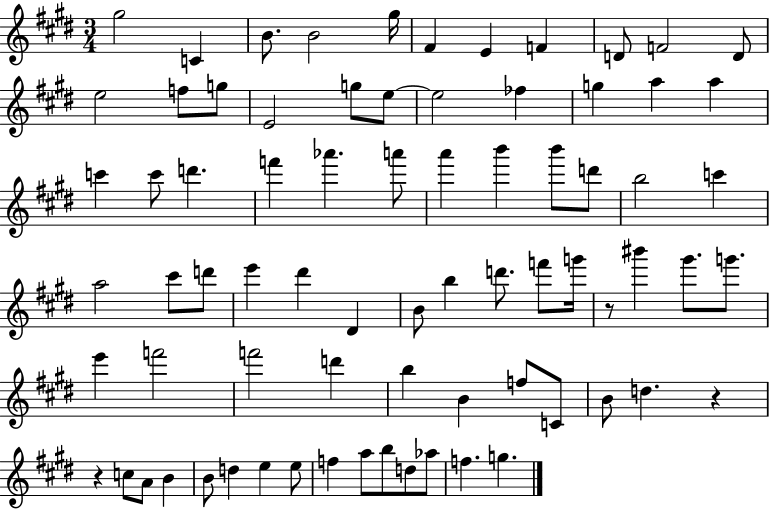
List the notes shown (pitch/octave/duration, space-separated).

G#5/h C4/q B4/e. B4/h G#5/s F#4/q E4/q F4/q D4/e F4/h D4/e E5/h F5/e G5/e E4/h G5/e E5/e E5/h Fb5/q G5/q A5/q A5/q C6/q C6/e D6/q. F6/q Ab6/q. A6/e A6/q B6/q B6/e D6/e B5/h C6/q A5/h C#6/e D6/e E6/q D#6/q D#4/q B4/e B5/q D6/e. F6/e G6/s R/e B#6/q G#6/e. G6/e. E6/q F6/h F6/h D6/q B5/q B4/q F5/e C4/e B4/e D5/q. R/q R/q C5/e A4/e B4/q B4/e D5/q E5/q E5/e F5/q A5/e B5/e D5/e Ab5/e F5/q. G5/q.